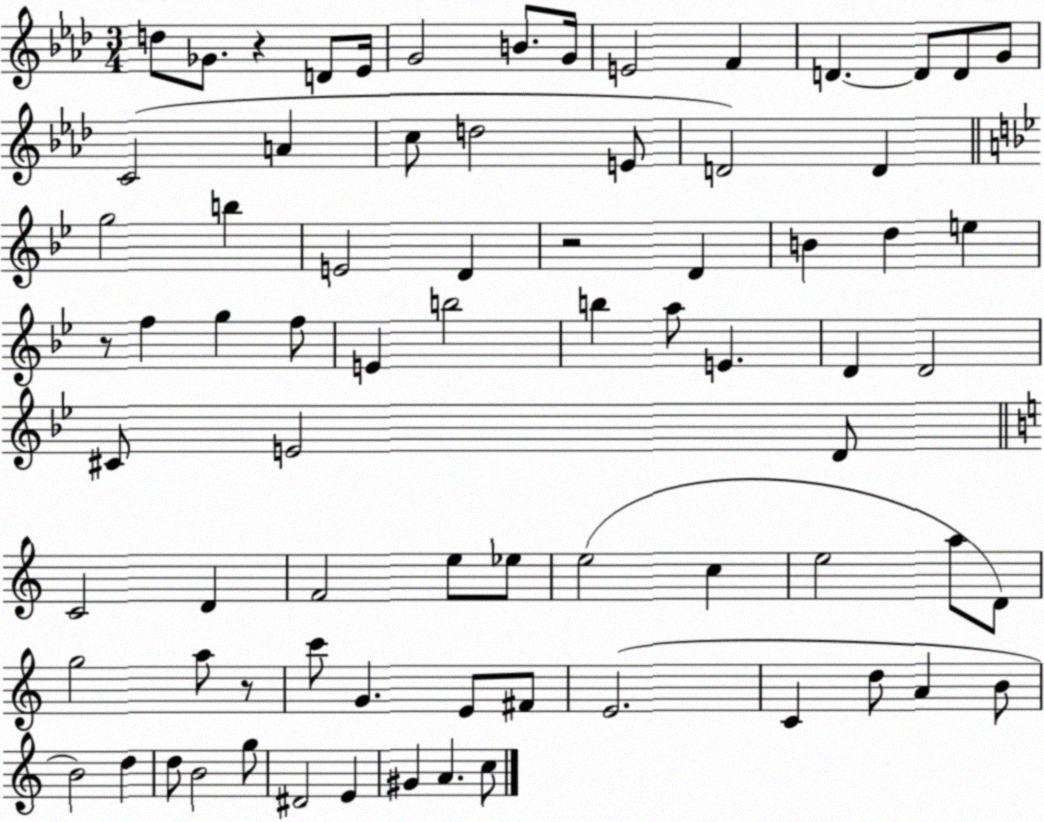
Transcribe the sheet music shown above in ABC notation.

X:1
T:
M:3/4
L:1/8
K:Ab
=d _G3/2 z2 =D E/2 | G4 =B3/2 G/2 | =E4 F2 | =D3- =D =D G |
(C4 =A2 | c =d4 =E | =D4) =D2 ||
K:Bb
g4 =b2 | =E4 D2 | z4 D2 | =B2 d2 =e2 |
z f2 g2 f | =E2 =b4 | =b2 a =E3 | D2 D4 |
^C =E4 D ||
K:Am
C4 D2 | F4 e _e | (e4 c2 | e4 a D) |
g4 a z | c' G3 E ^F | (E6 | C2 d A2 B |
B4) d2 | d B4 g | ^D4 E2 | ^G2 A3 c |]